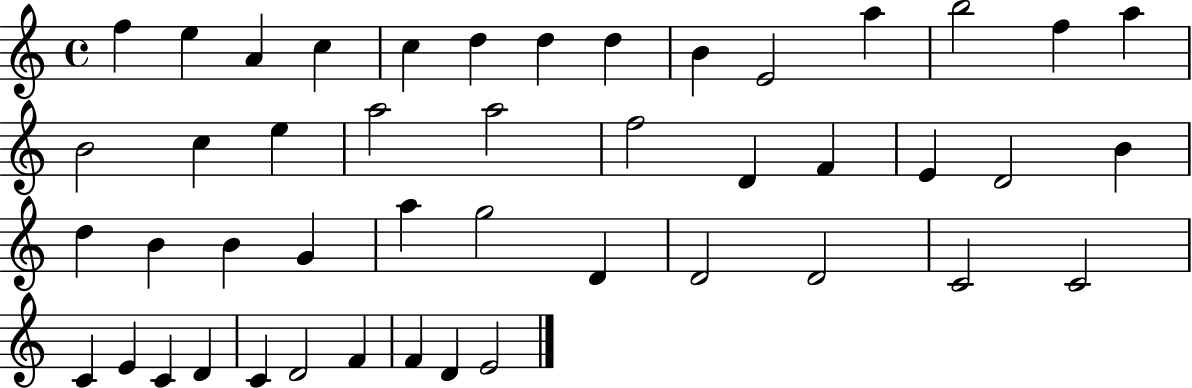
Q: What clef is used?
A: treble